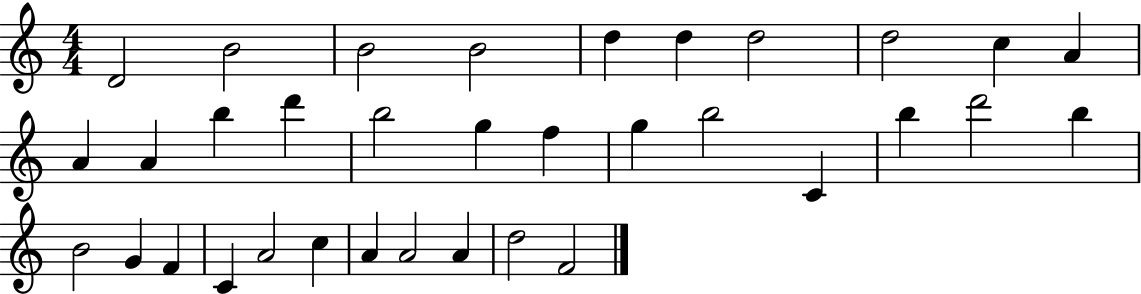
D4/h B4/h B4/h B4/h D5/q D5/q D5/h D5/h C5/q A4/q A4/q A4/q B5/q D6/q B5/h G5/q F5/q G5/q B5/h C4/q B5/q D6/h B5/q B4/h G4/q F4/q C4/q A4/h C5/q A4/q A4/h A4/q D5/h F4/h